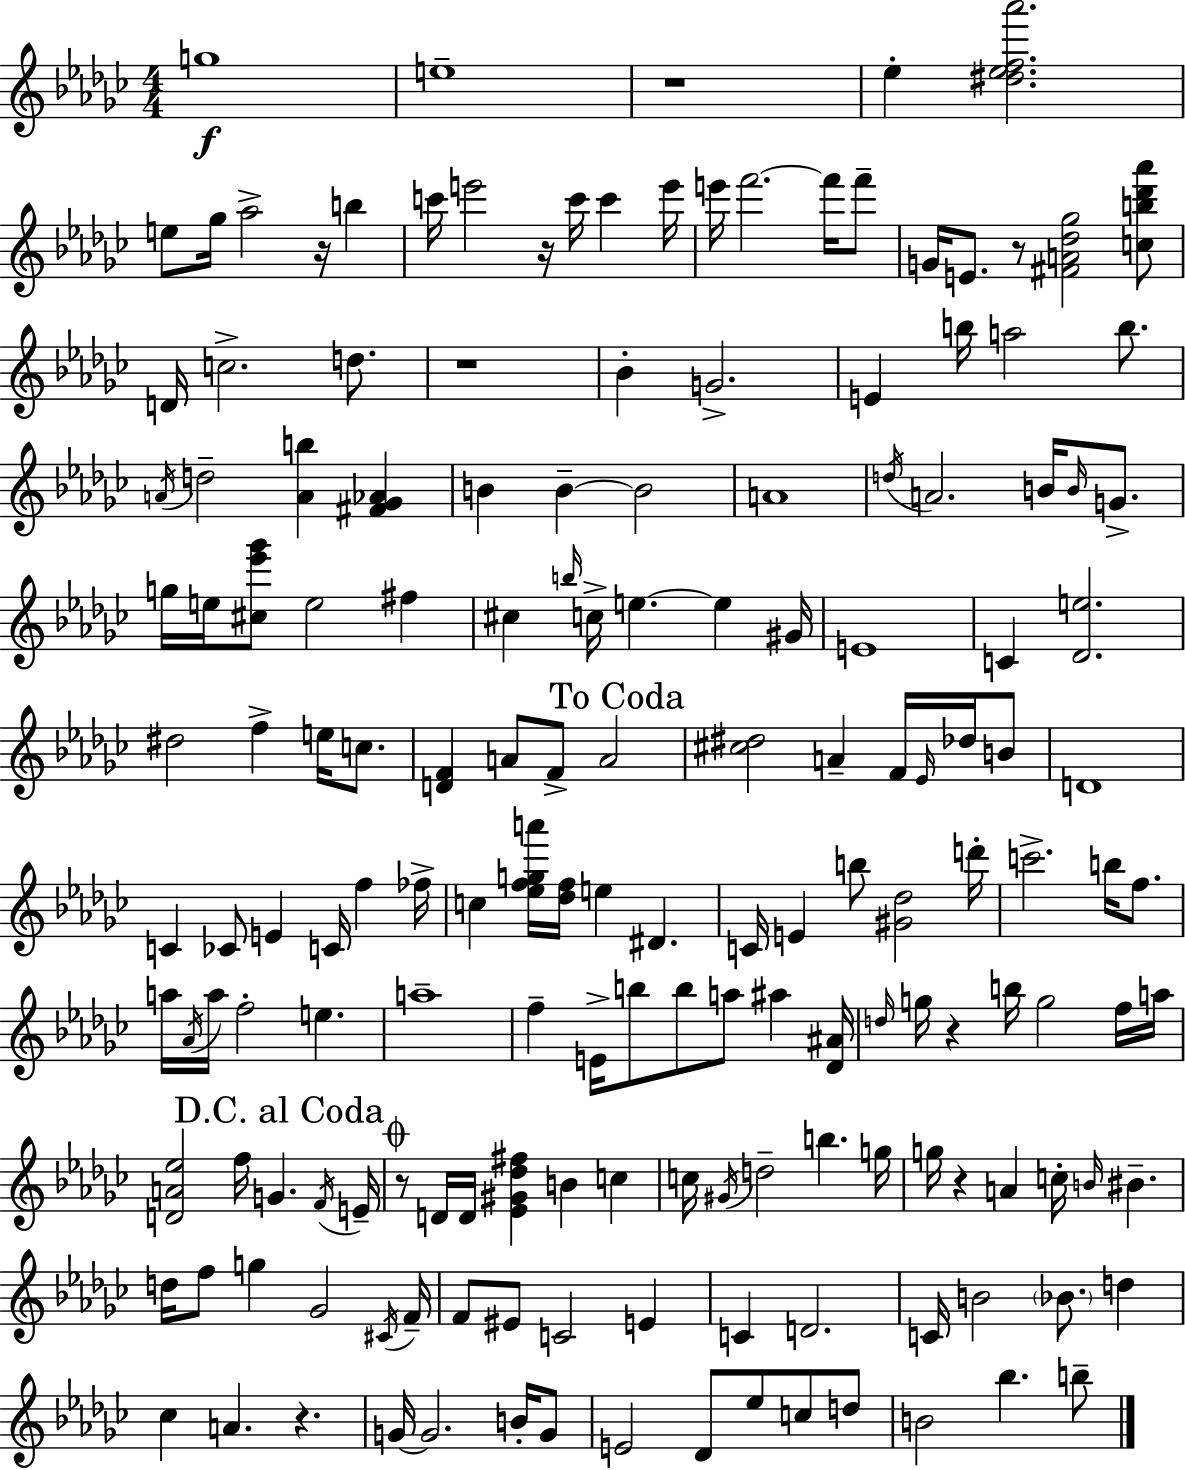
{
  \clef treble
  \numericTimeSignature
  \time 4/4
  \key ees \minor
  g''1\f | e''1-- | r1 | ees''4-. <dis'' ees'' f'' aes'''>2. | \break e''8 ges''16 aes''2-> r16 b''4 | c'''16 e'''2 r16 c'''16 c'''4 e'''16 | e'''16 f'''2.~ f'''16 f'''8-- | g'16 e'8. r8 <fis' a' des'' ges''>2 <c'' b'' des''' aes'''>8 | \break d'16 c''2.-> d''8. | r1 | bes'4-. g'2.-> | e'4 b''16 a''2 b''8. | \break \acciaccatura { a'16 } d''2-- <a' b''>4 <fis' ges' aes'>4 | b'4 b'4--~ b'2 | a'1 | \acciaccatura { d''16 } a'2. b'16 \grace { b'16 } g'8.-> | \break g''16 e''16 <cis'' ees''' ges'''>8 e''2 fis''4 | cis''4 \grace { b''16 } c''16-> e''4.~ e''4 gis'16 | e'1 | c'4 <des' e''>2. | \break dis''2 f''4-> e''16 c''8. | <d' f'>4 a'8 f'8-> a'2 | \once \override Score.RehearsalMark.break-visibility = #begin-of-line-invisible \once \override Score.RehearsalMark.self-alignment-X = #RIGHT \mark "To Coda" <cis'' dis''>2 a'4-- f'16 \grace { ees'16 } des''16 b'8 | d'1 | \break c'4 ces'8 e'4 c'16 f''4 fes''16-> | c''4 <ees'' f'' g'' a'''>16 <des'' f''>16 e''4 dis'4. | c'16 e'4 b''8 <gis' des''>2 d'''16-. | c'''2.-> b''16 f''8. | \break a''16 \acciaccatura { aes'16 } a''16 f''2-. e''4. | a''1-- | f''4-- e'16-> b''8 b''8 a''8 ais''4 <des' ais'>16 | \grace { d''16 } g''16 r4 b''16 g''2 f''16 a''16 | \break <d' a' ees''>2 f''16 g'4. \acciaccatura { f'16 } e'16-- | \once \override Score.RehearsalMark.break-visibility = #begin-of-line-invisible \once \override Score.RehearsalMark.self-alignment-X = #RIGHT \mark "D.C. al Coda" <>^\markup { \musicglyph "scripts.coda" } r8 d'16 d'16 <ees' gis' des'' fis''>4 b'4 c''4 | c''16 \acciaccatura { gis'16 } d''2-- b''4. g''16 | g''16 r4 a'4 c''16-. \grace { b'16 } bis'4.-- | \break d''16 f''8 g''4 ges'2 \acciaccatura { cis'16 } f'16-- | f'8 eis'8 c'2 e'4 | c'4 d'2. | c'16 b'2 \parenthesize bes'8. d''4 | \break ces''4 a'4. r4. | g'16~ g'2. b'16-. g'8 | e'2 des'8 ees''8 c''8 d''8 | b'2 bes''4. b''8-- | \break \bar "|."
}